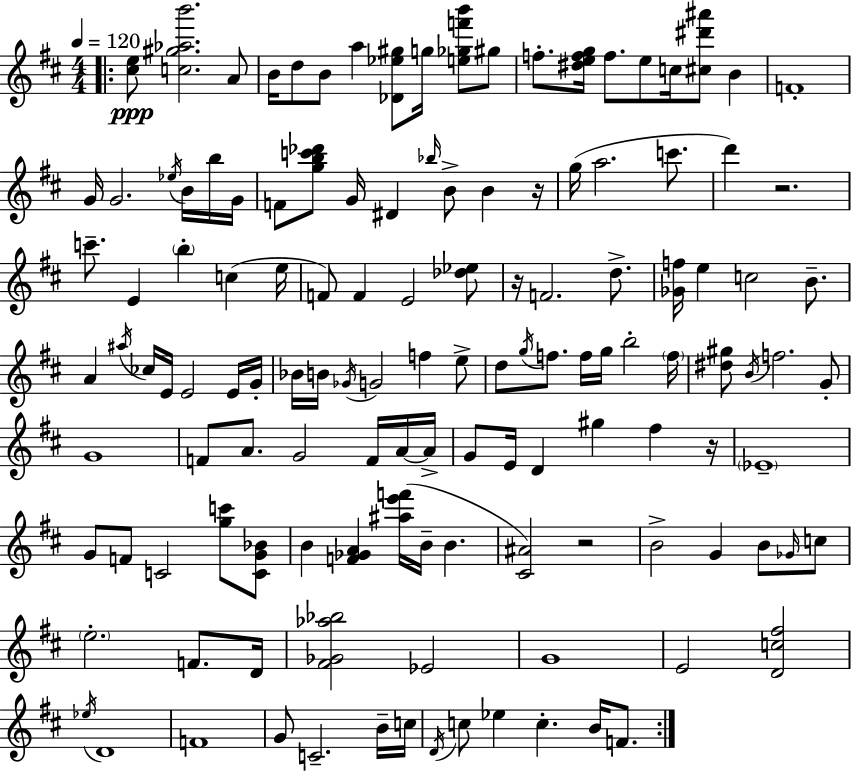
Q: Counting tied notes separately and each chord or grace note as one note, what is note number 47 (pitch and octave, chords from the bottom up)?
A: D5